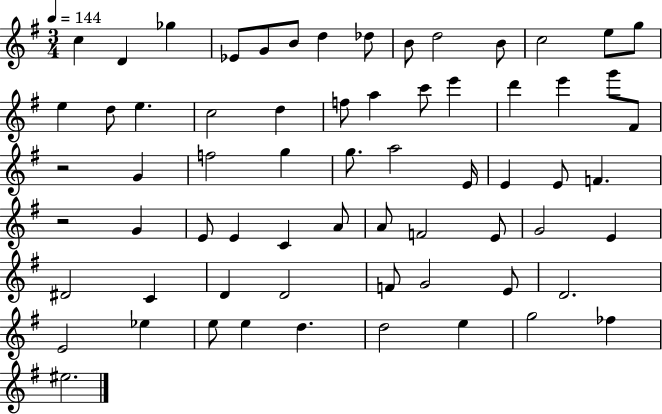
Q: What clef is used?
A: treble